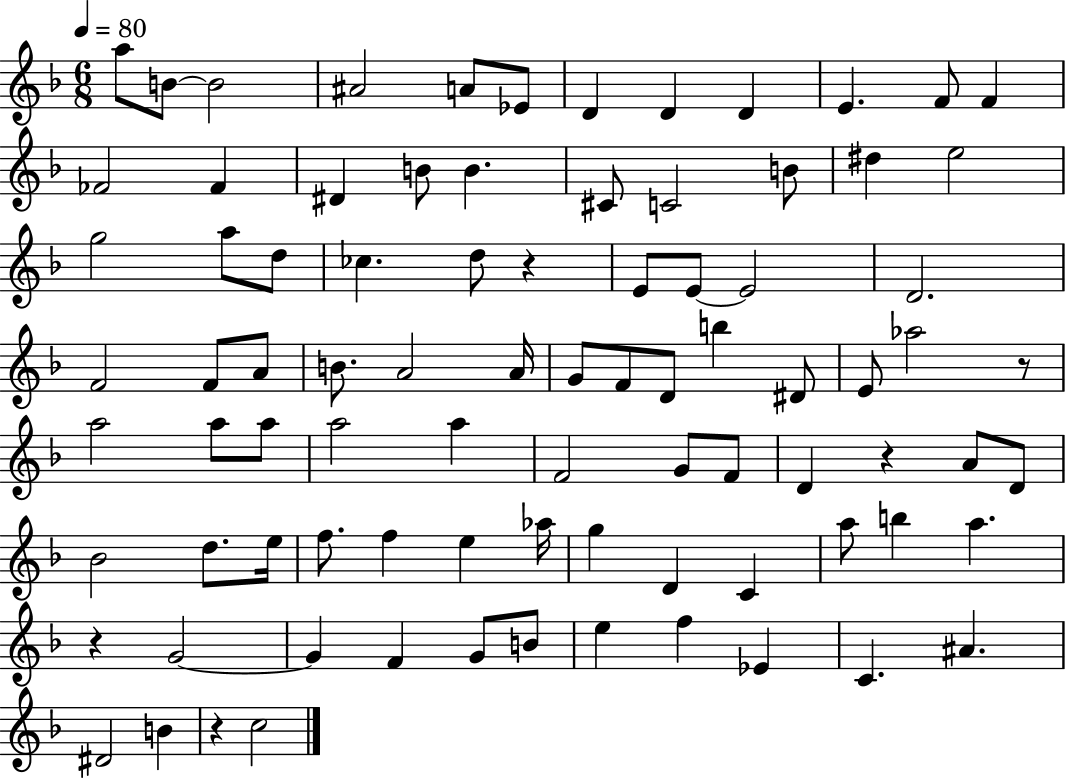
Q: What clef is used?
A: treble